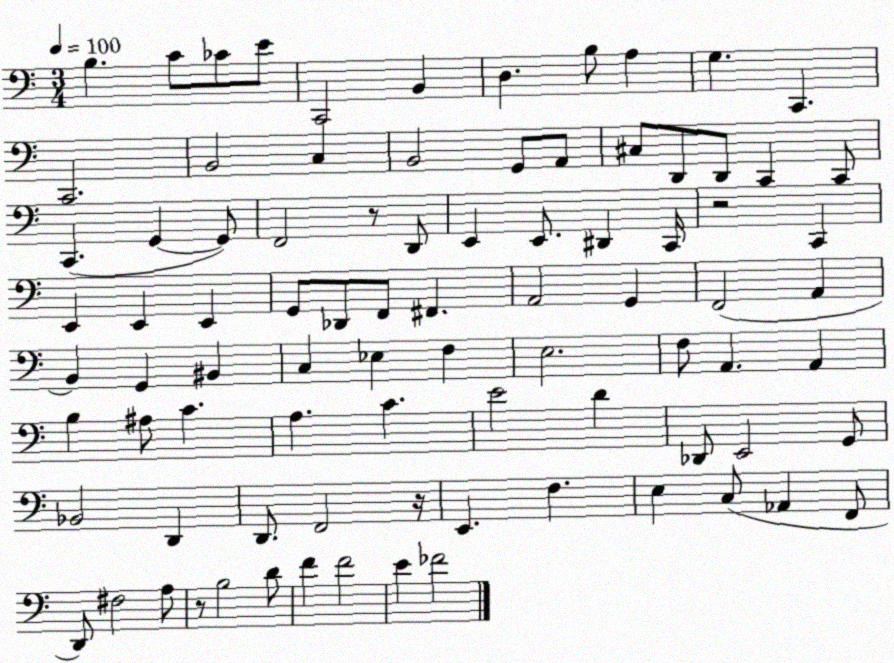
X:1
T:
M:3/4
L:1/8
Q:1/4=100
K:C clef=bass
B,3 C _C E | C,,4 B,,2 | D,3 B, A,2 | G,3 C,,3 |
C,,6 | B,,4 C,2 | B,,4 G,, A,, | ^C, D,, D,, =C,,2 =C,, |
(C,,3 G,,2- G,,) | F,,4 z D,, | E,,2 E,,3/2 ^D,,2 C,,/2 | z4 C,,2 |
E,,2 E,,2 E,,2 | G,, _D,, F,, ^F,,3 | A,,4 G,,2 | (F,,4 A,,2 |
B,,2) G,,2 ^B,,2 | C,2 _E,2 F,2 | E,6 | F, A,,3 A,,2 |
B,2 ^A, C3 | A,3 C3 | E4 D2 | _D,, E,,4 G,, |
_B,,4 D,,2 | D,,3/2 F,,4 z/2 | E,,3 F,3 | E,2 (C, _A,,2 F,, |
D,,) ^F,4 A, | z B,4 D | F2 F4 | E2 _F4 |]